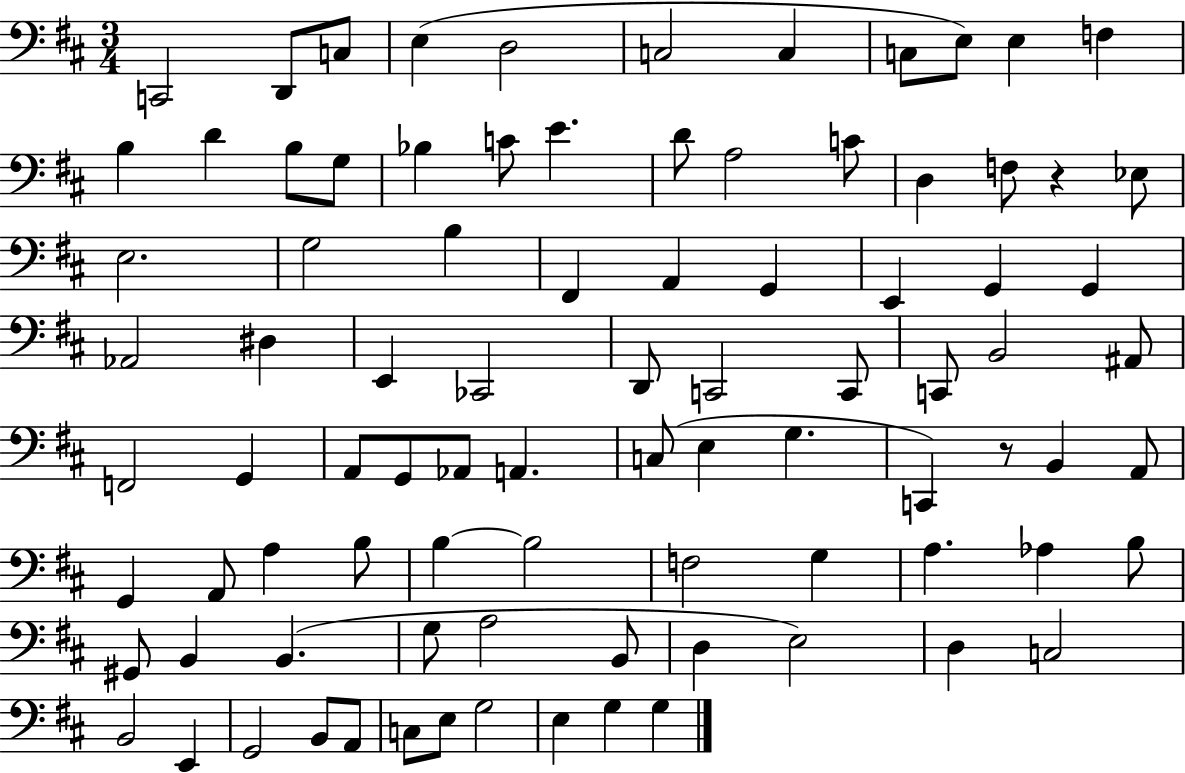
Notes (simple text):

C2/h D2/e C3/e E3/q D3/h C3/h C3/q C3/e E3/e E3/q F3/q B3/q D4/q B3/e G3/e Bb3/q C4/e E4/q. D4/e A3/h C4/e D3/q F3/e R/q Eb3/e E3/h. G3/h B3/q F#2/q A2/q G2/q E2/q G2/q G2/q Ab2/h D#3/q E2/q Cb2/h D2/e C2/h C2/e C2/e B2/h A#2/e F2/h G2/q A2/e G2/e Ab2/e A2/q. C3/e E3/q G3/q. C2/q R/e B2/q A2/e G2/q A2/e A3/q B3/e B3/q B3/h F3/h G3/q A3/q. Ab3/q B3/e G#2/e B2/q B2/q. G3/e A3/h B2/e D3/q E3/h D3/q C3/h B2/h E2/q G2/h B2/e A2/e C3/e E3/e G3/h E3/q G3/q G3/q